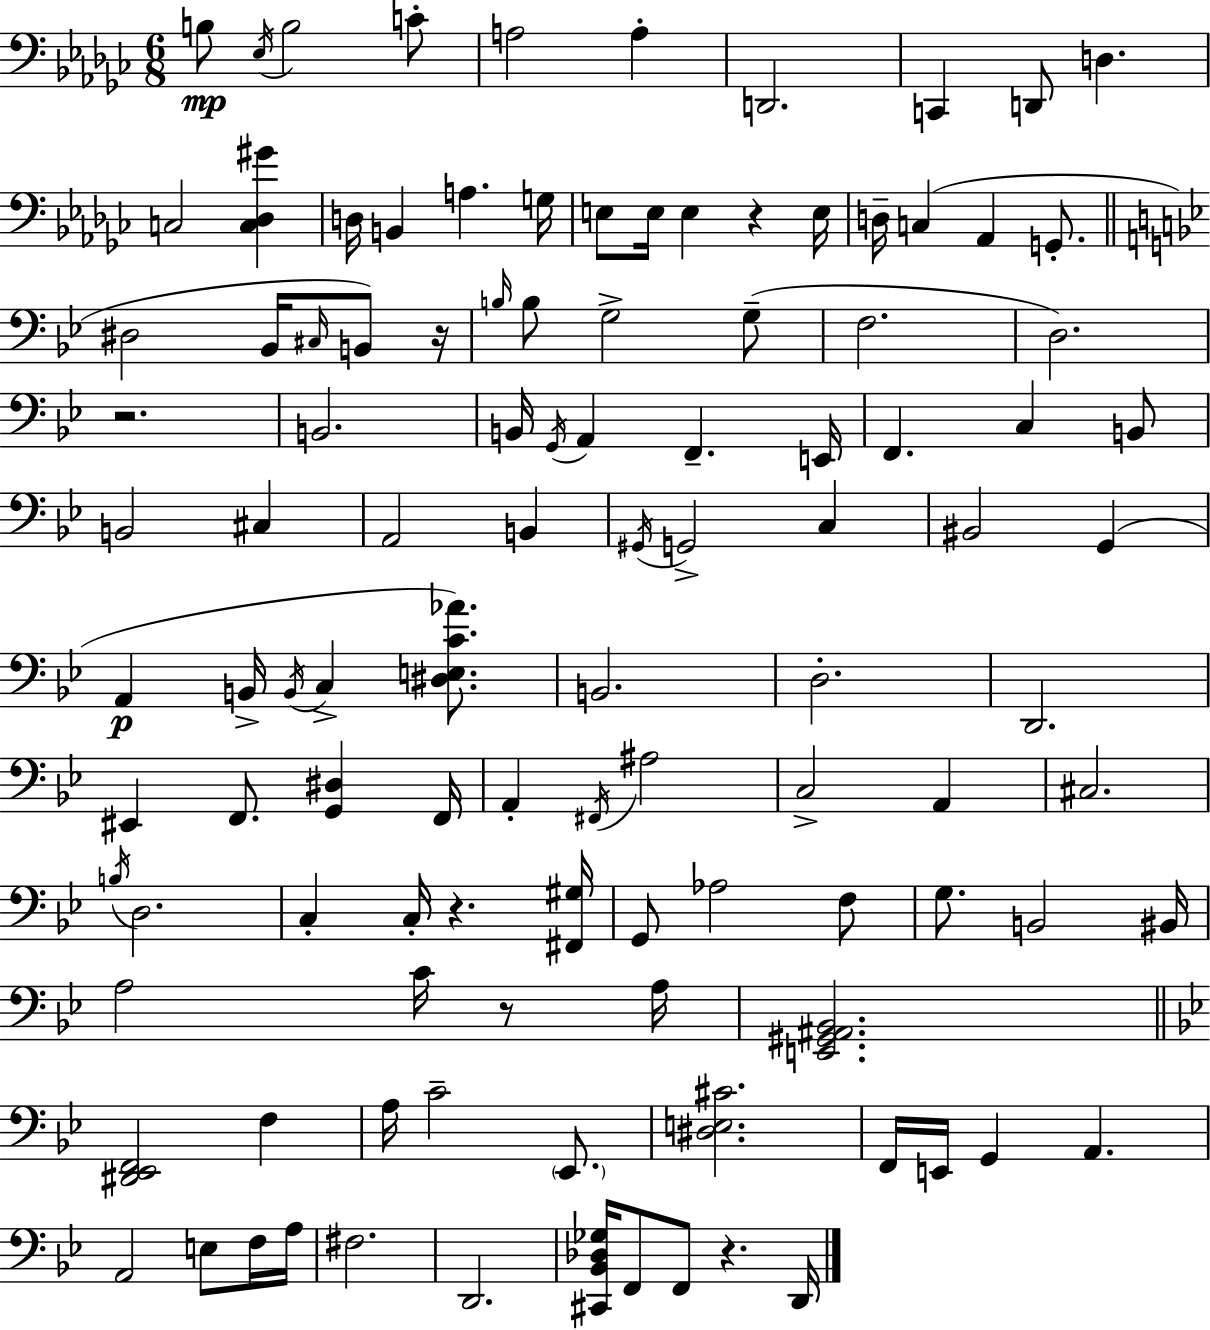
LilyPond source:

{
  \clef bass
  \numericTimeSignature
  \time 6/8
  \key ees \minor
  b8\mp \acciaccatura { ees16 } b2 c'8-. | a2 a4-. | d,2. | c,4 d,8 d4. | \break c2 <c des gis'>4 | d16 b,4 a4. g16 | e8 e16 e4 r4 e16 | d16-- c4( aes,4 g,8.-. | \break \bar "||" \break \key g \minor dis2 bes,16 \grace { cis16 }) b,8 r16 | \grace { b16 } b8 g2-> g8--( | f2. | d2.) | \break r2. | b,2. | b,16 \acciaccatura { g,16 } a,4 f,4.-- e,16 | f,4. c4 b,8 | \break b,2 cis4 | a,2 b,4 | \acciaccatura { gis,16 } g,2-> c4 | bis,2 g,4( | \break a,4\p b,16-> \acciaccatura { b,16 } c4-> <dis e c' aes'>8.) | b,2. | d2.-. | d,2. | \break eis,4 f,8. <g, dis>4 f,16 | a,4-. \acciaccatura { fis,16 } ais2 | c2-> a,4 | cis2. | \break \acciaccatura { b16 } d2. | c4-. c16-. r4. <fis, gis>16 | g,8 aes2 f8 | g8. b,2 bis,16 | \break a2 c'16 r8 a16 | <e, gis, ais, bes,>2. | \bar "||" \break \key g \minor <dis, ees, f,>2 f4 | a16 c'2-- \parenthesize ees,8. | <dis e cis'>2. | f,16 e,16 g,4 a,4. | \break a,2 e8 f16 a16 | fis2. | d,2. | <cis, bes, des ges>16 f,8 f,8 r4. d,16 | \break \bar "|."
}